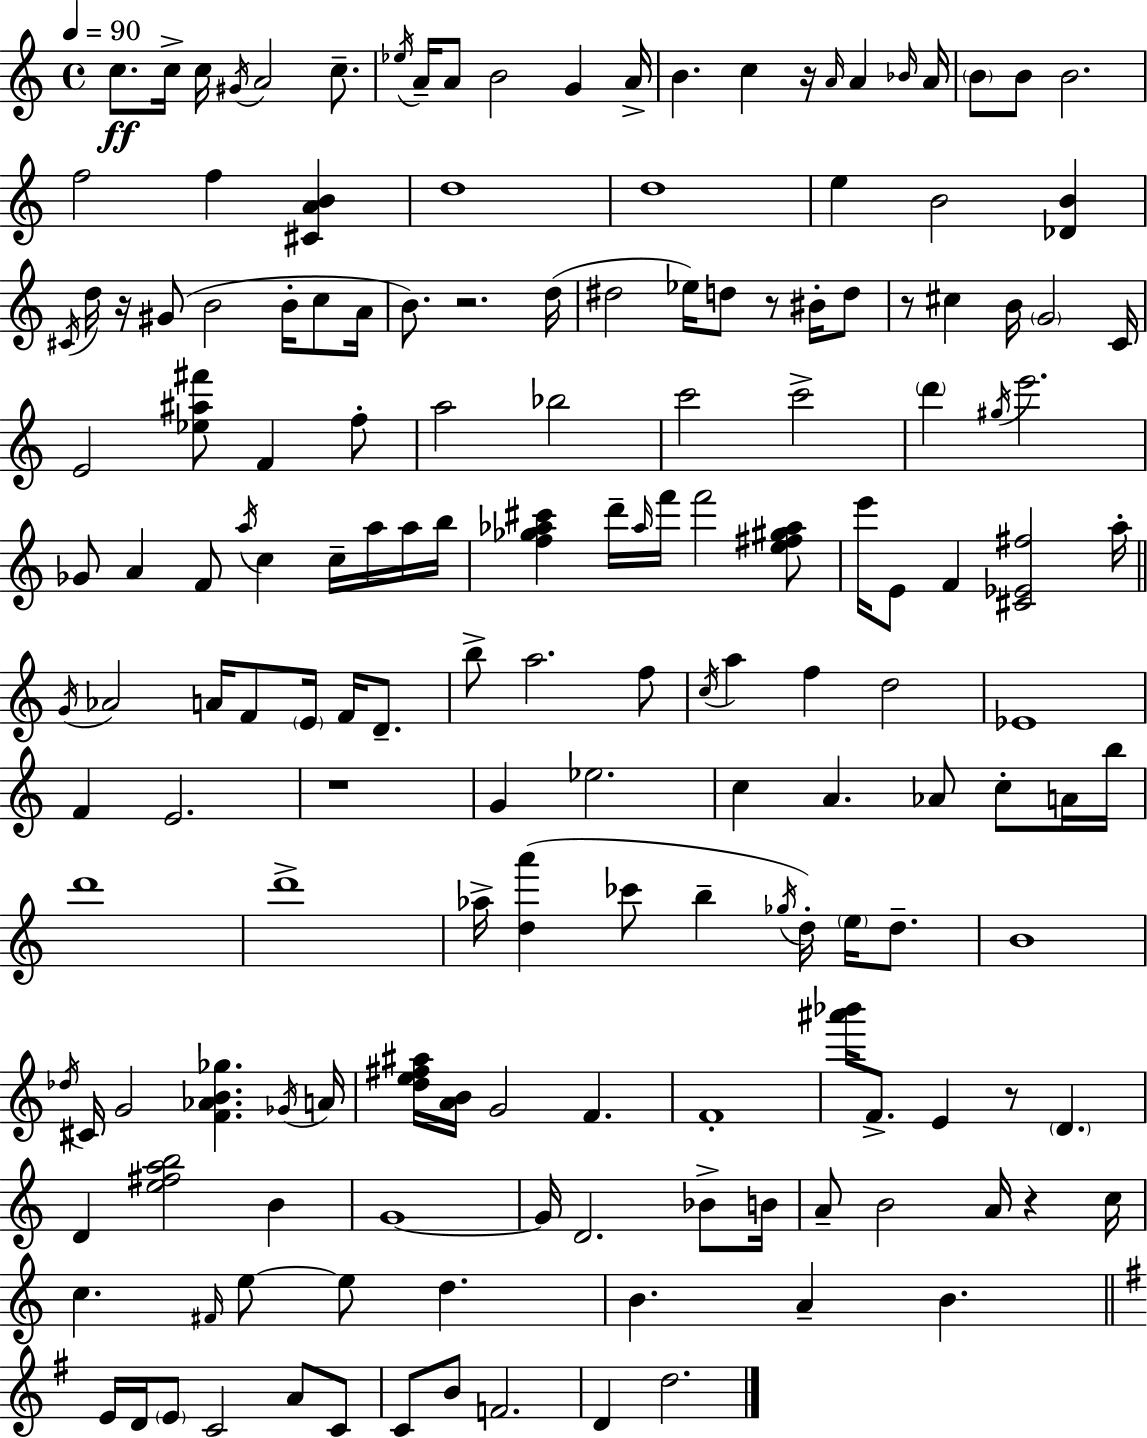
C5/e. C5/s C5/s {G#4/s} A4/h C5/e. {Eb5/s} A4/s A4/e B4/h G4/q A4/s B4/q. C5/q R/s {A4/s} A4/q {Bb4/s} A4/s B4/e B4/e B4/h. F5/h F5/q [C#4,A4,B4]/q D5/w D5/w E5/q B4/h [Db4,B4]/q {C#4/s} D5/s R/s G#4/e B4/h B4/s C5/e A4/s B4/e. R/h. D5/s D#5/h Eb5/s D5/e R/e B#4/s D5/e R/e C#5/q B4/s G4/h C4/s E4/h [Eb5,A#5,F#6]/e F4/q F5/e A5/h Bb5/h C6/h C6/h D6/q {G#5/s} E6/h. Gb4/e A4/q F4/e {A5/s} C5/q C5/s A5/s A5/s B5/s [F5,Gb5,Ab5,C#6]/q D6/s {Ab5/s} F6/s F6/h [E5,F#5,G#5,Ab5]/e E6/s E4/e F4/q [C#4,Eb4,F#5]/h A5/s {G4/s} Ab4/h A4/s F4/e E4/s F4/s D4/e. B5/e A5/h. F5/e {C5/s} A5/q F5/q D5/h Eb4/w F4/q E4/h. R/w G4/q Eb5/h. C5/q A4/q. Ab4/e C5/e A4/s B5/s D6/w D6/w Ab5/s [D5,A6]/q Cb6/e B5/q {Gb5/s} D5/s E5/s D5/e. B4/w {Db5/s} C#4/s G4/h [F4,Ab4,B4,Gb5]/q. {Gb4/s} A4/s [D5,E5,F#5,A#5]/s [A4,B4]/s G4/h F4/q. F4/w [A#6,Bb6]/s F4/e. E4/q R/e D4/q. D4/q [E5,F#5,A5,B5]/h B4/q G4/w G4/s D4/h. Bb4/e B4/s A4/e B4/h A4/s R/q C5/s C5/q. {F#4/s} E5/e E5/e D5/q. B4/q. A4/q B4/q. E4/s D4/s E4/e C4/h A4/e C4/e C4/e B4/e F4/h. D4/q D5/h.